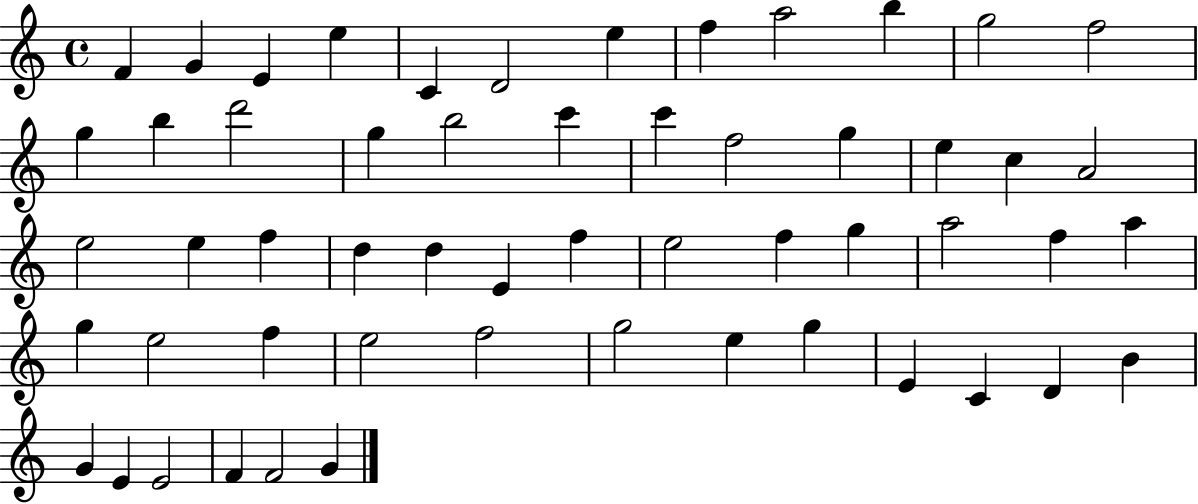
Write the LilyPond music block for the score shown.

{
  \clef treble
  \time 4/4
  \defaultTimeSignature
  \key c \major
  f'4 g'4 e'4 e''4 | c'4 d'2 e''4 | f''4 a''2 b''4 | g''2 f''2 | \break g''4 b''4 d'''2 | g''4 b''2 c'''4 | c'''4 f''2 g''4 | e''4 c''4 a'2 | \break e''2 e''4 f''4 | d''4 d''4 e'4 f''4 | e''2 f''4 g''4 | a''2 f''4 a''4 | \break g''4 e''2 f''4 | e''2 f''2 | g''2 e''4 g''4 | e'4 c'4 d'4 b'4 | \break g'4 e'4 e'2 | f'4 f'2 g'4 | \bar "|."
}